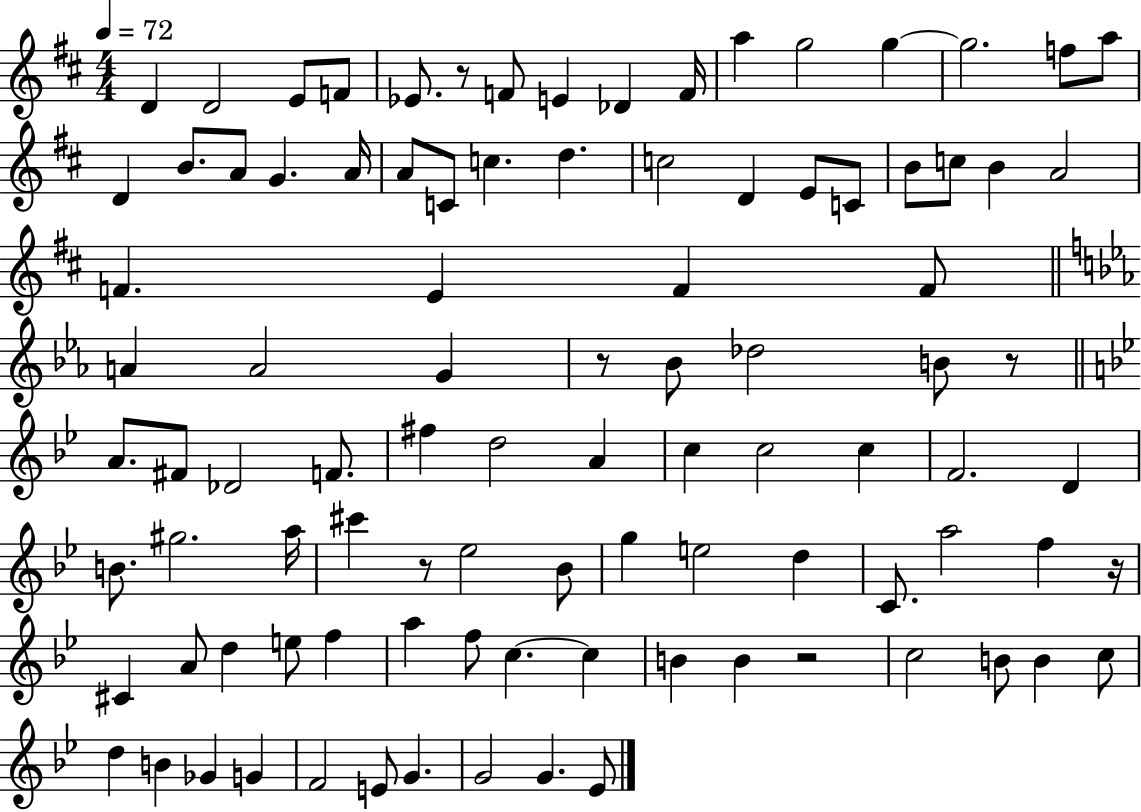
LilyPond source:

{
  \clef treble
  \numericTimeSignature
  \time 4/4
  \key d \major
  \tempo 4 = 72
  d'4 d'2 e'8 f'8 | ees'8. r8 f'8 e'4 des'4 f'16 | a''4 g''2 g''4~ | g''2. f''8 a''8 | \break d'4 b'8. a'8 g'4. a'16 | a'8 c'8 c''4. d''4. | c''2 d'4 e'8 c'8 | b'8 c''8 b'4 a'2 | \break f'4. e'4 f'4 f'8 | \bar "||" \break \key ees \major a'4 a'2 g'4 | r8 bes'8 des''2 b'8 r8 | \bar "||" \break \key g \minor a'8. fis'8 des'2 f'8. | fis''4 d''2 a'4 | c''4 c''2 c''4 | f'2. d'4 | \break b'8. gis''2. a''16 | cis'''4 r8 ees''2 bes'8 | g''4 e''2 d''4 | c'8. a''2 f''4 r16 | \break cis'4 a'8 d''4 e''8 f''4 | a''4 f''8 c''4.~ c''4 | b'4 b'4 r2 | c''2 b'8 b'4 c''8 | \break d''4 b'4 ges'4 g'4 | f'2 e'8 g'4. | g'2 g'4. ees'8 | \bar "|."
}